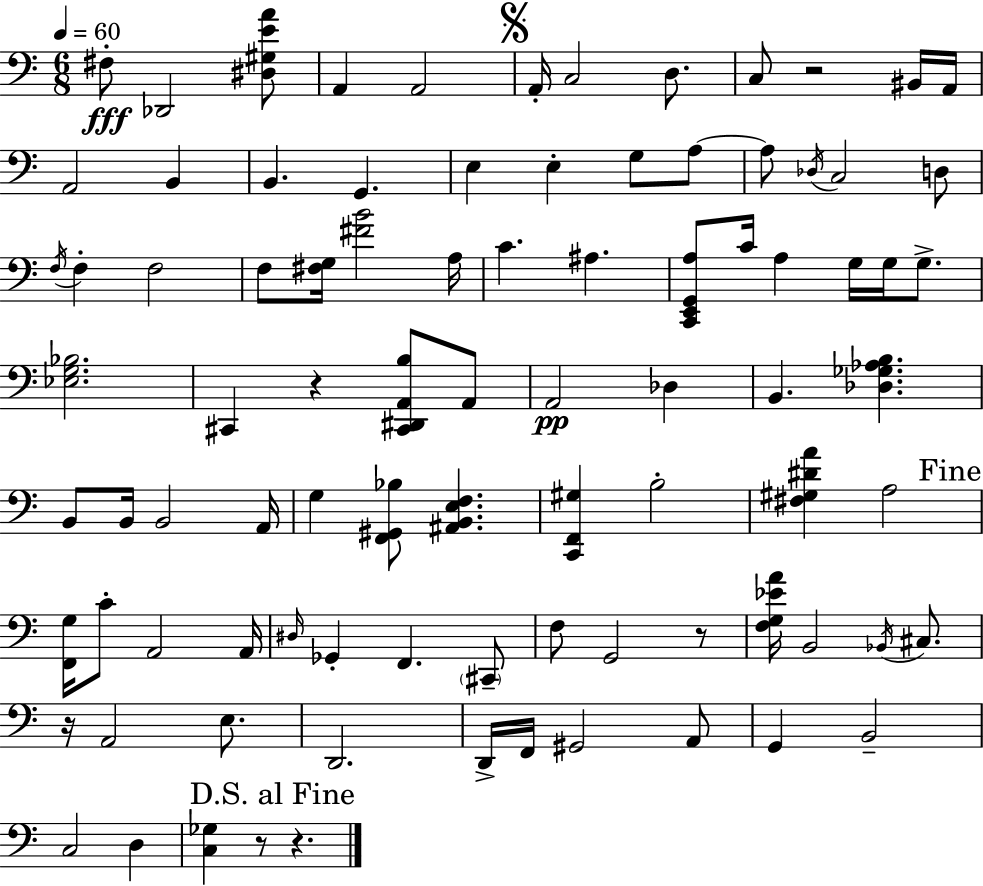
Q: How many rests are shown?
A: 6